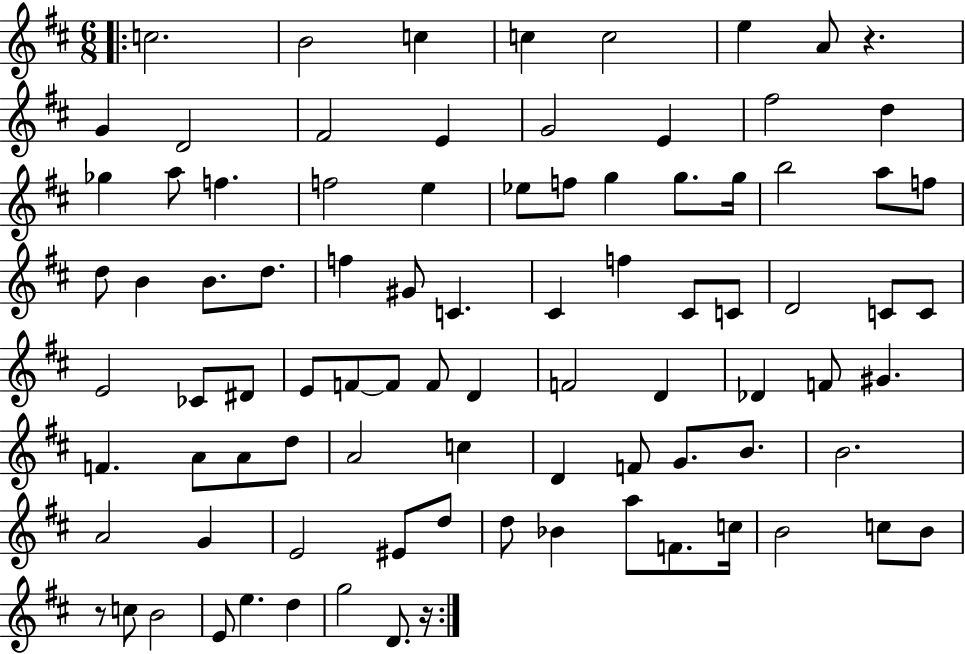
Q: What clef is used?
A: treble